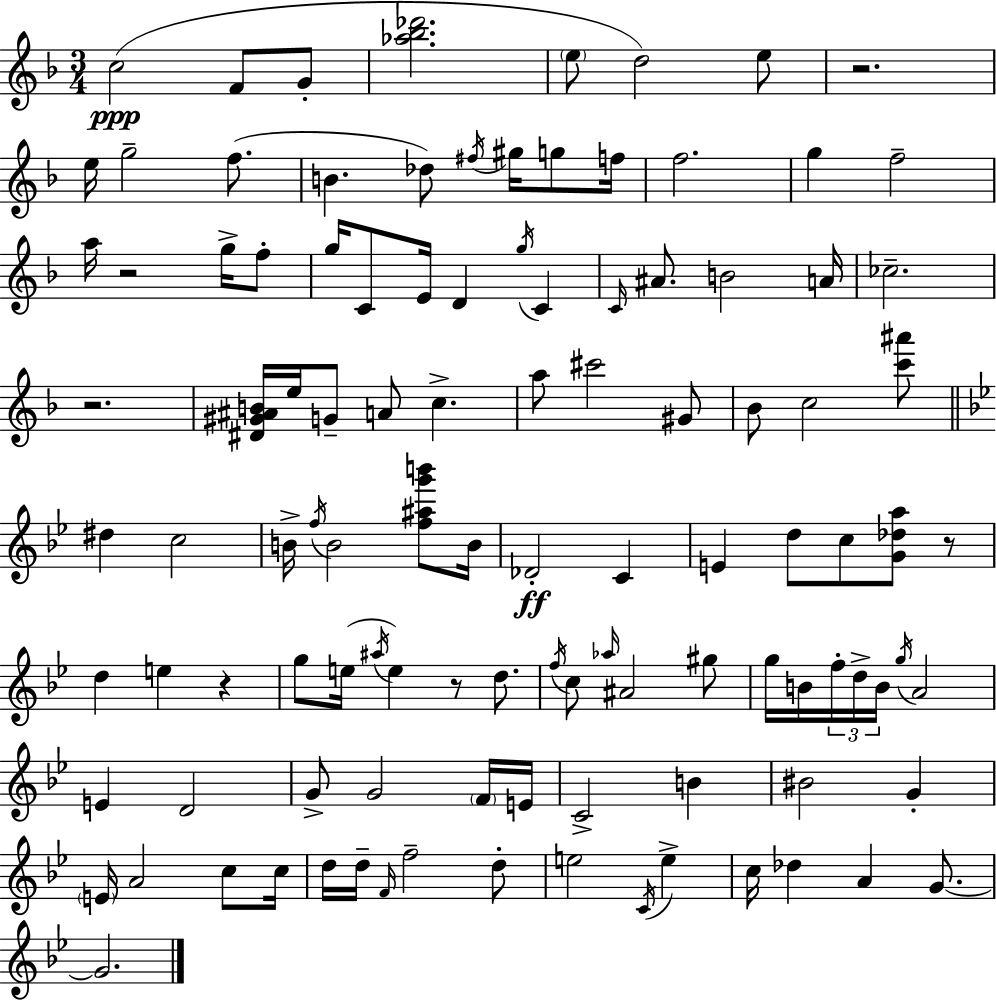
C5/h F4/e G4/e [Ab5,Bb5,Db6]/h. E5/e D5/h E5/e R/h. E5/s G5/h F5/e. B4/q. Db5/e {F#5/s} G#5/s G5/e F5/s F5/h. G5/q F5/h A5/s R/h G5/s F5/e G5/s C4/e E4/s D4/q {G5/s} C4/q {C4/s} A#4/e. B4/h A4/s Cb5/h. R/h. [D#4,G#4,A#4,B4]/s E5/s G4/e A4/e C5/q. A5/e C#6/h G#4/e Bb4/e C5/h [C6,A#6]/e D#5/q C5/h B4/s {F5/s} B4/h [F5,A#5,G6,B6]/e B4/s Db4/h C4/q E4/q D5/e C5/e [G4,Db5,A5]/e R/e D5/q E5/q R/q G5/e E5/s {A#5/s} E5/q R/e D5/e. {F5/s} C5/e {Ab5/s} A#4/h G#5/e G5/s B4/s 3(F5/s D5/s B4/s) {G5/s} A4/h E4/q D4/h G4/e G4/h F4/s E4/s C4/h B4/q B#4/h G4/q E4/s A4/h C5/e C5/s D5/s D5/s {F4/s} F5/h D5/e E5/h {C4/s} E5/q C5/s Db5/q A4/q G4/e. G4/h.